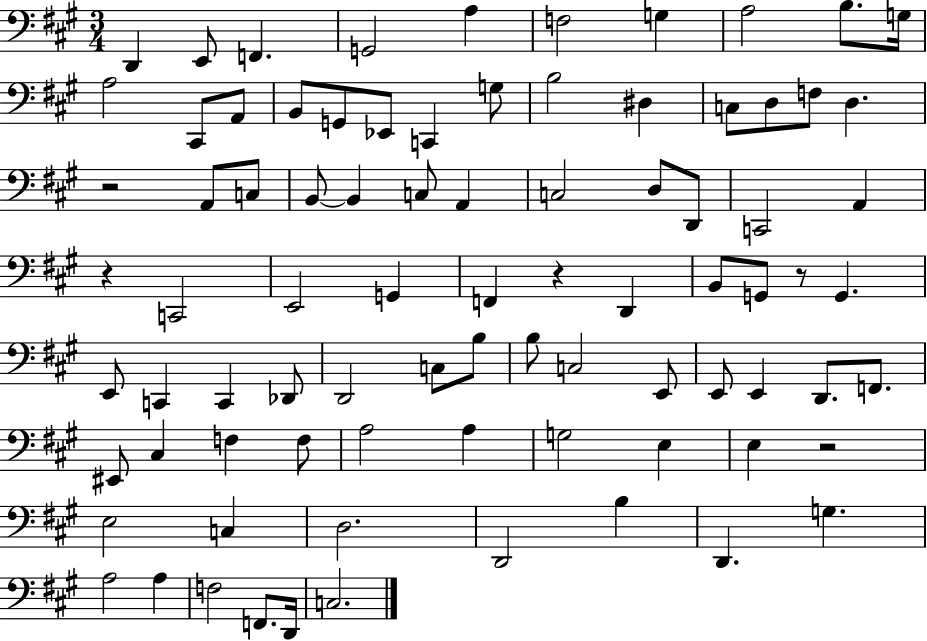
D2/q E2/e F2/q. G2/h A3/q F3/h G3/q A3/h B3/e. G3/s A3/h C#2/e A2/e B2/e G2/e Eb2/e C2/q G3/e B3/h D#3/q C3/e D3/e F3/e D3/q. R/h A2/e C3/e B2/e B2/q C3/e A2/q C3/h D3/e D2/e C2/h A2/q R/q C2/h E2/h G2/q F2/q R/q D2/q B2/e G2/e R/e G2/q. E2/e C2/q C2/q Db2/e D2/h C3/e B3/e B3/e C3/h E2/e E2/e E2/q D2/e. F2/e. E#2/e C#3/q F3/q F3/e A3/h A3/q G3/h E3/q E3/q R/h E3/h C3/q D3/h. D2/h B3/q D2/q. G3/q. A3/h A3/q F3/h F2/e. D2/s C3/h.